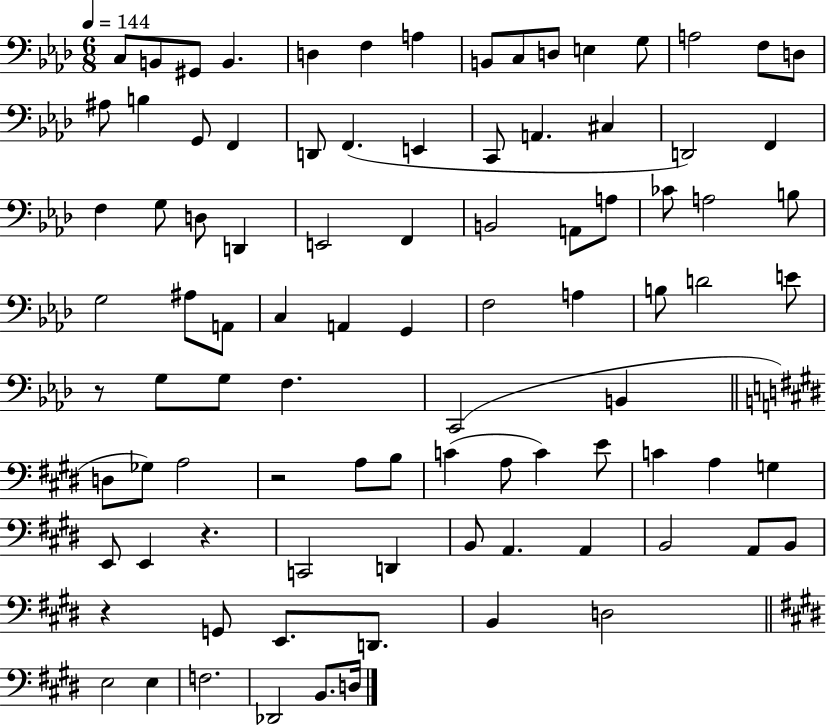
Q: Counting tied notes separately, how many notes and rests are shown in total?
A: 92